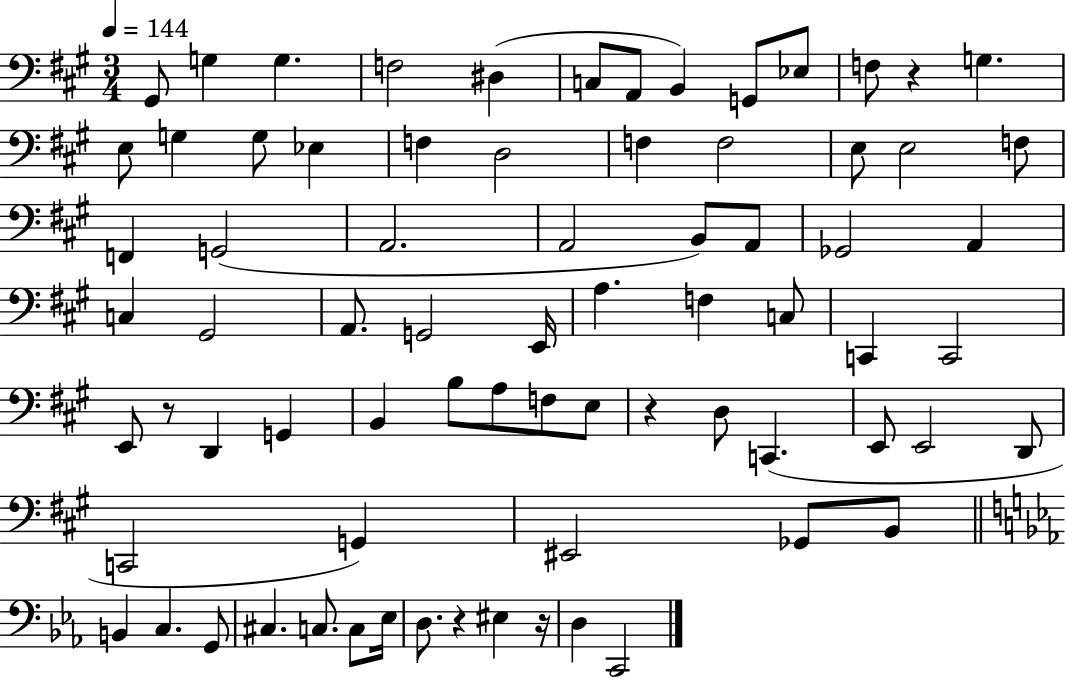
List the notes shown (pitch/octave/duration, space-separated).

G#2/e G3/q G3/q. F3/h D#3/q C3/e A2/e B2/q G2/e Eb3/e F3/e R/q G3/q. E3/e G3/q G3/e Eb3/q F3/q D3/h F3/q F3/h E3/e E3/h F3/e F2/q G2/h A2/h. A2/h B2/e A2/e Gb2/h A2/q C3/q G#2/h A2/e. G2/h E2/s A3/q. F3/q C3/e C2/q C2/h E2/e R/e D2/q G2/q B2/q B3/e A3/e F3/e E3/e R/q D3/e C2/q. E2/e E2/h D2/e C2/h G2/q E#2/h Gb2/e B2/e B2/q C3/q. G2/e C#3/q. C3/e. C3/e Eb3/s D3/e. R/q E#3/q R/s D3/q C2/h